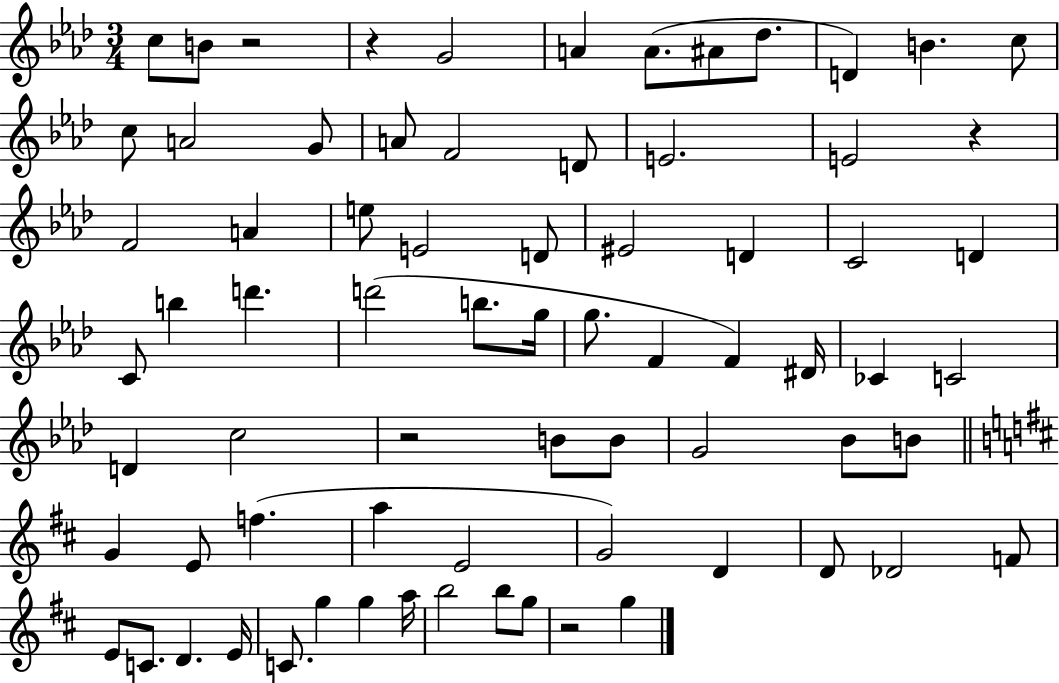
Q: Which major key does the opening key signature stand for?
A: Ab major